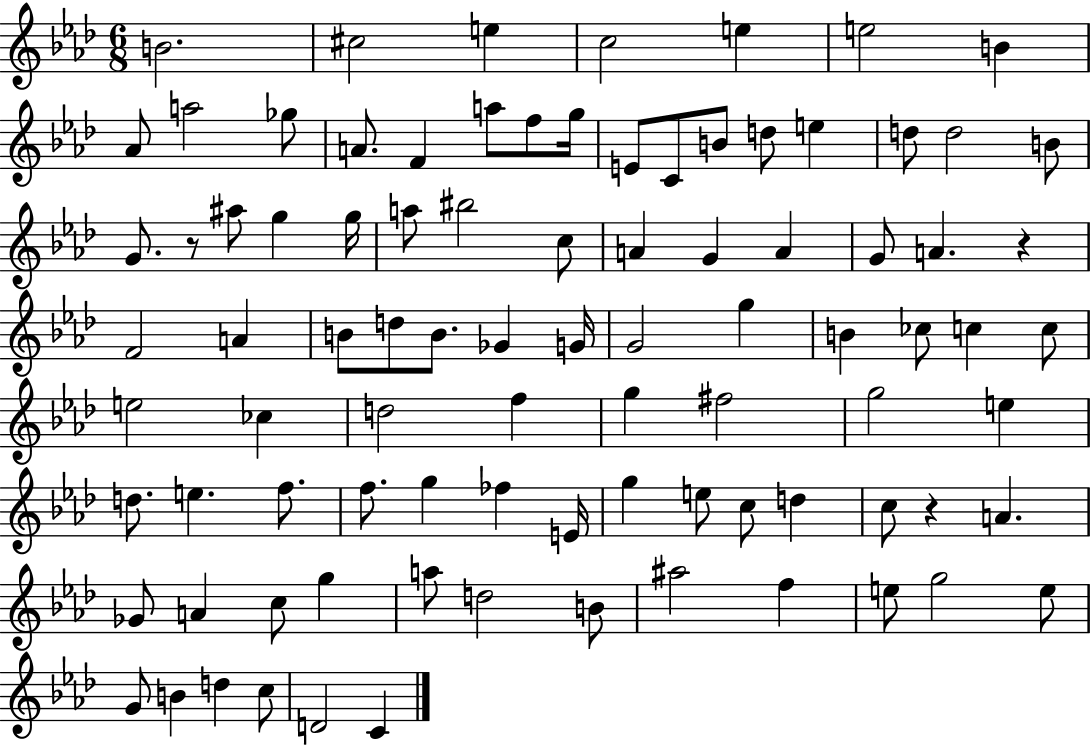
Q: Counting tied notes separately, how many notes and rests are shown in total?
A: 90